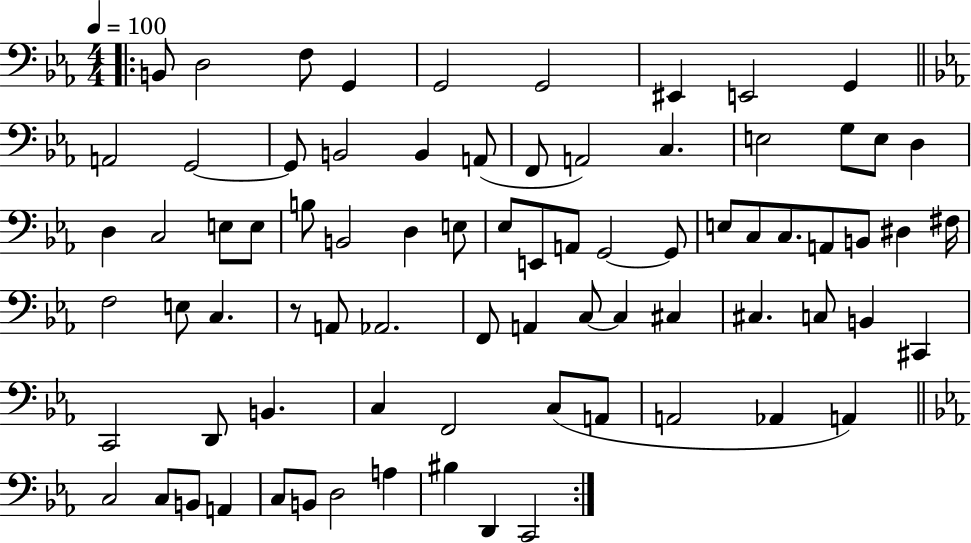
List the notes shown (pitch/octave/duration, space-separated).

B2/e D3/h F3/e G2/q G2/h G2/h E#2/q E2/h G2/q A2/h G2/h G2/e B2/h B2/q A2/e F2/e A2/h C3/q. E3/h G3/e E3/e D3/q D3/q C3/h E3/e E3/e B3/e B2/h D3/q E3/e Eb3/e E2/e A2/e G2/h G2/e E3/e C3/e C3/e. A2/e B2/e D#3/q F#3/s F3/h E3/e C3/q. R/e A2/e Ab2/h. F2/e A2/q C3/e C3/q C#3/q C#3/q. C3/e B2/q C#2/q C2/h D2/e B2/q. C3/q F2/h C3/e A2/e A2/h Ab2/q A2/q C3/h C3/e B2/e A2/q C3/e B2/e D3/h A3/q B#3/q D2/q C2/h